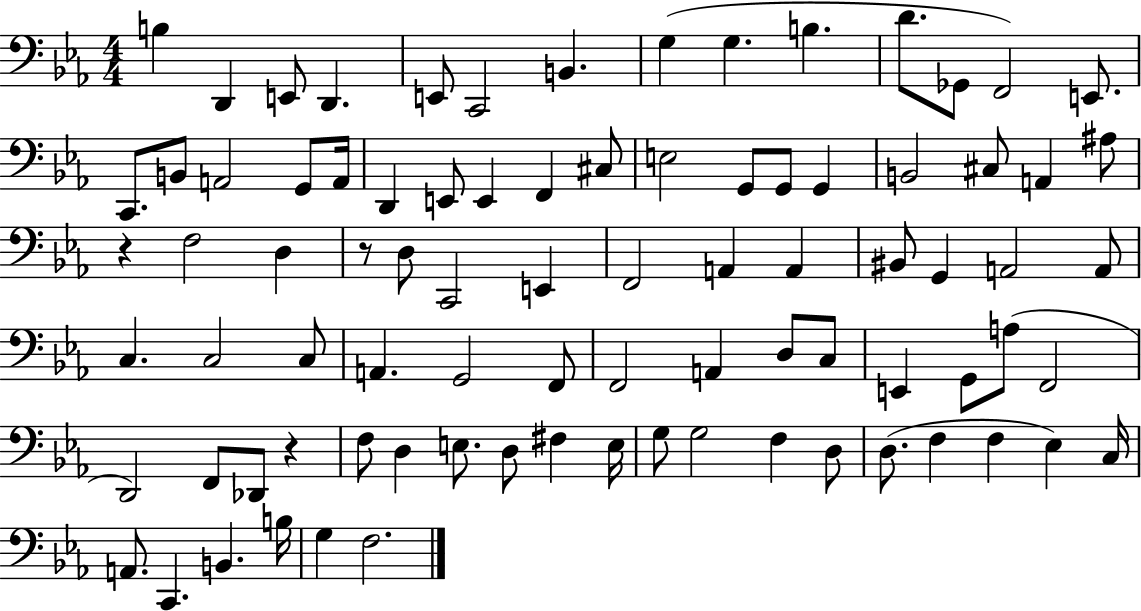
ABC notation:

X:1
T:
M:4/4
L:1/8
K:Eb clef=bass
=B,2 D,,2 =E,, D,,3 | =E,, C,,4 =B,,3 | (G,2 G,3 =B,3 | D3/2 _G,, F,,4) =E,,3/2 |
C,,3/2 =B,, =A,,4 G,, =A,,/2 | D,,2 =E,, =E,,2 F,,2 ^C, | =E,4 G,, G,, G,,2 | =B,,4 ^C, =A,,2 ^A, |
z2 F,4 D,2 | z D, C,,4 =E,,2 | F,,4 =A,,2 =A,,2 | ^B,, G,,2 =A,,4 =A,, |
C,3 C,4 C, | =A,,3 G,,4 F,, | F,,4 =A,,2 D, C, | =E,,2 G,, (=A, F,,4 |
D,,4) F,, _D,, z2 | F, D,2 =E,3/2 D, ^F,2 =E,/2 | G, G,4 F,2 D, | (D,3/2 F,2 F,2 E,2) C,/2 |
=A,,3/2 C,,3 =B,,3 =B,/2 | G,2 F,6 |]